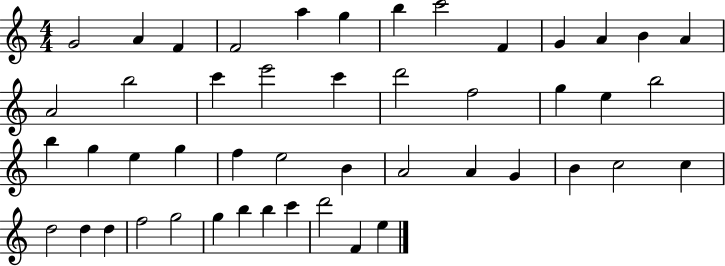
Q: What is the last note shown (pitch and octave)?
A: E5